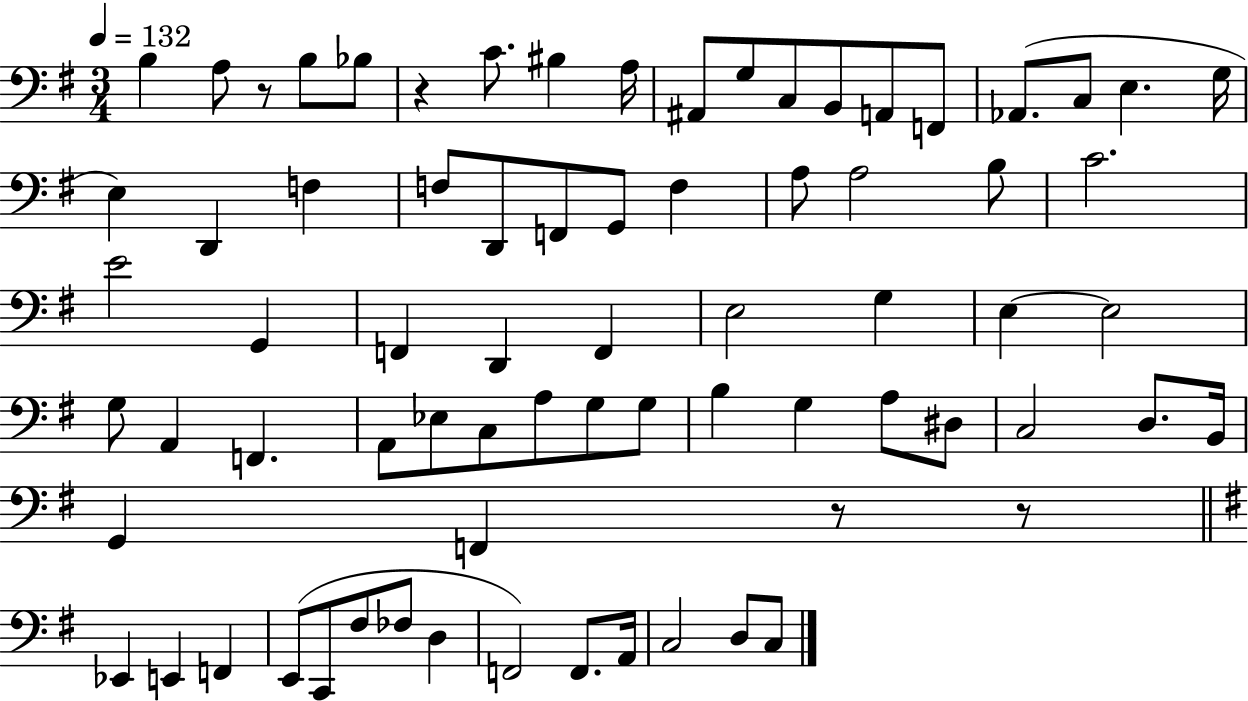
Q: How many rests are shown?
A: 4